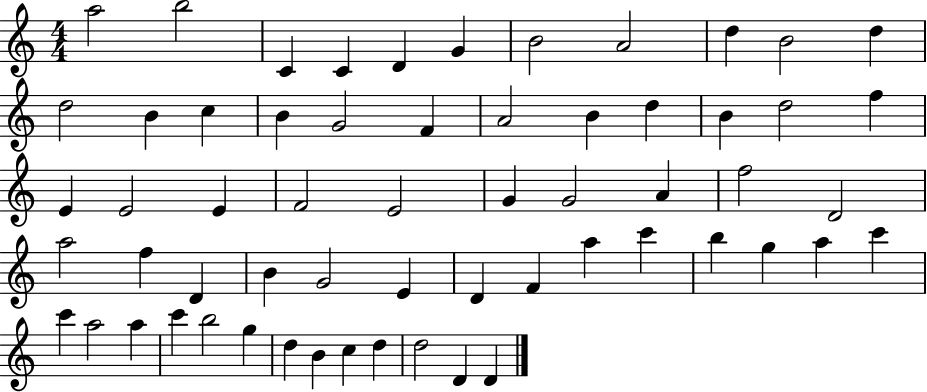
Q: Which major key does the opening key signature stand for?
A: C major